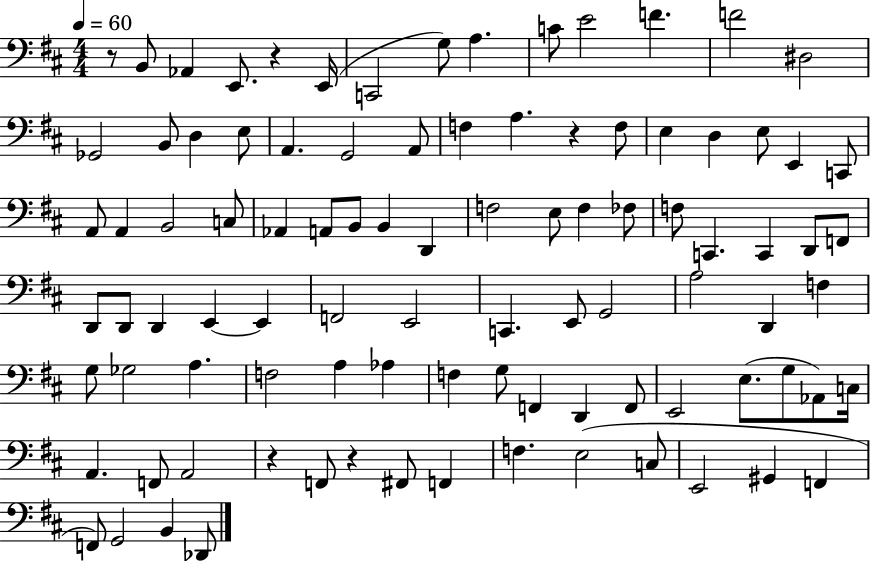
{
  \clef bass
  \numericTimeSignature
  \time 4/4
  \key d \major
  \tempo 4 = 60
  r8 b,8 aes,4 e,8. r4 e,16( | c,2 g8) a4. | c'8 e'2 f'4. | f'2 dis2 | \break ges,2 b,8 d4 e8 | a,4. g,2 a,8 | f4 a4. r4 f8 | e4 d4 e8 e,4 c,8 | \break a,8 a,4 b,2 c8 | aes,4 a,8 b,8 b,4 d,4 | f2 e8 f4 fes8 | f8 c,4. c,4 d,8 f,8 | \break d,8 d,8 d,4 e,4~ e,4 | f,2 e,2 | c,4. e,8 g,2 | a2 d,4 f4 | \break g8 ges2 a4. | f2 a4 aes4 | f4 g8 f,4 d,4 f,8 | e,2 e8.( g8 aes,8) c16 | \break a,4. f,8 a,2 | r4 f,8 r4 fis,8 f,4 | f4. e2( c8 | e,2 gis,4 f,4 | \break f,8) g,2 b,4 des,8 | \bar "|."
}